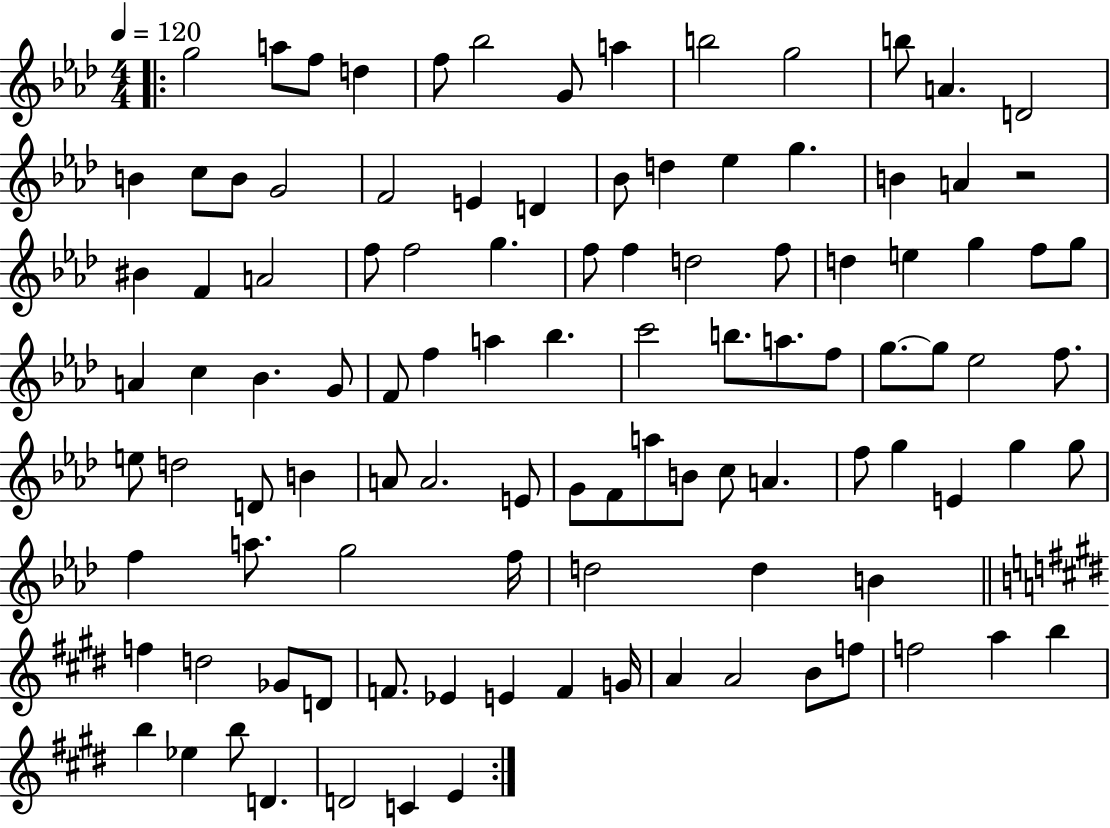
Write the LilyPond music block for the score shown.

{
  \clef treble
  \numericTimeSignature
  \time 4/4
  \key aes \major
  \tempo 4 = 120
  \repeat volta 2 { \bar ".|:" g''2 a''8 f''8 d''4 | f''8 bes''2 g'8 a''4 | b''2 g''2 | b''8 a'4. d'2 | \break b'4 c''8 b'8 g'2 | f'2 e'4 d'4 | bes'8 d''4 ees''4 g''4. | b'4 a'4 r2 | \break bis'4 f'4 a'2 | f''8 f''2 g''4. | f''8 f''4 d''2 f''8 | d''4 e''4 g''4 f''8 g''8 | \break a'4 c''4 bes'4. g'8 | f'8 f''4 a''4 bes''4. | c'''2 b''8. a''8. f''8 | g''8.~ g''8 ees''2 f''8. | \break e''8 d''2 d'8 b'4 | a'8 a'2. e'8 | g'8 f'8 a''8 b'8 c''8 a'4. | f''8 g''4 e'4 g''4 g''8 | \break f''4 a''8. g''2 f''16 | d''2 d''4 b'4 | \bar "||" \break \key e \major f''4 d''2 ges'8 d'8 | f'8. ees'4 e'4 f'4 g'16 | a'4 a'2 b'8 f''8 | f''2 a''4 b''4 | \break b''4 ees''4 b''8 d'4. | d'2 c'4 e'4 | }
}